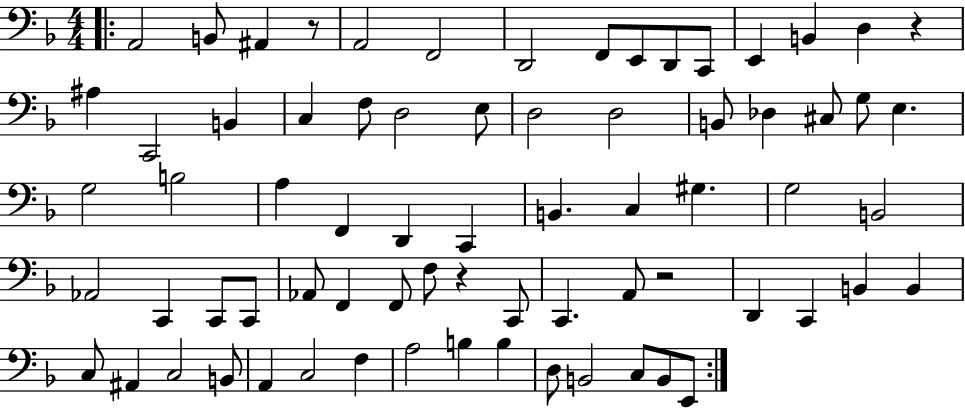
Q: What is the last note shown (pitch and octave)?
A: E2